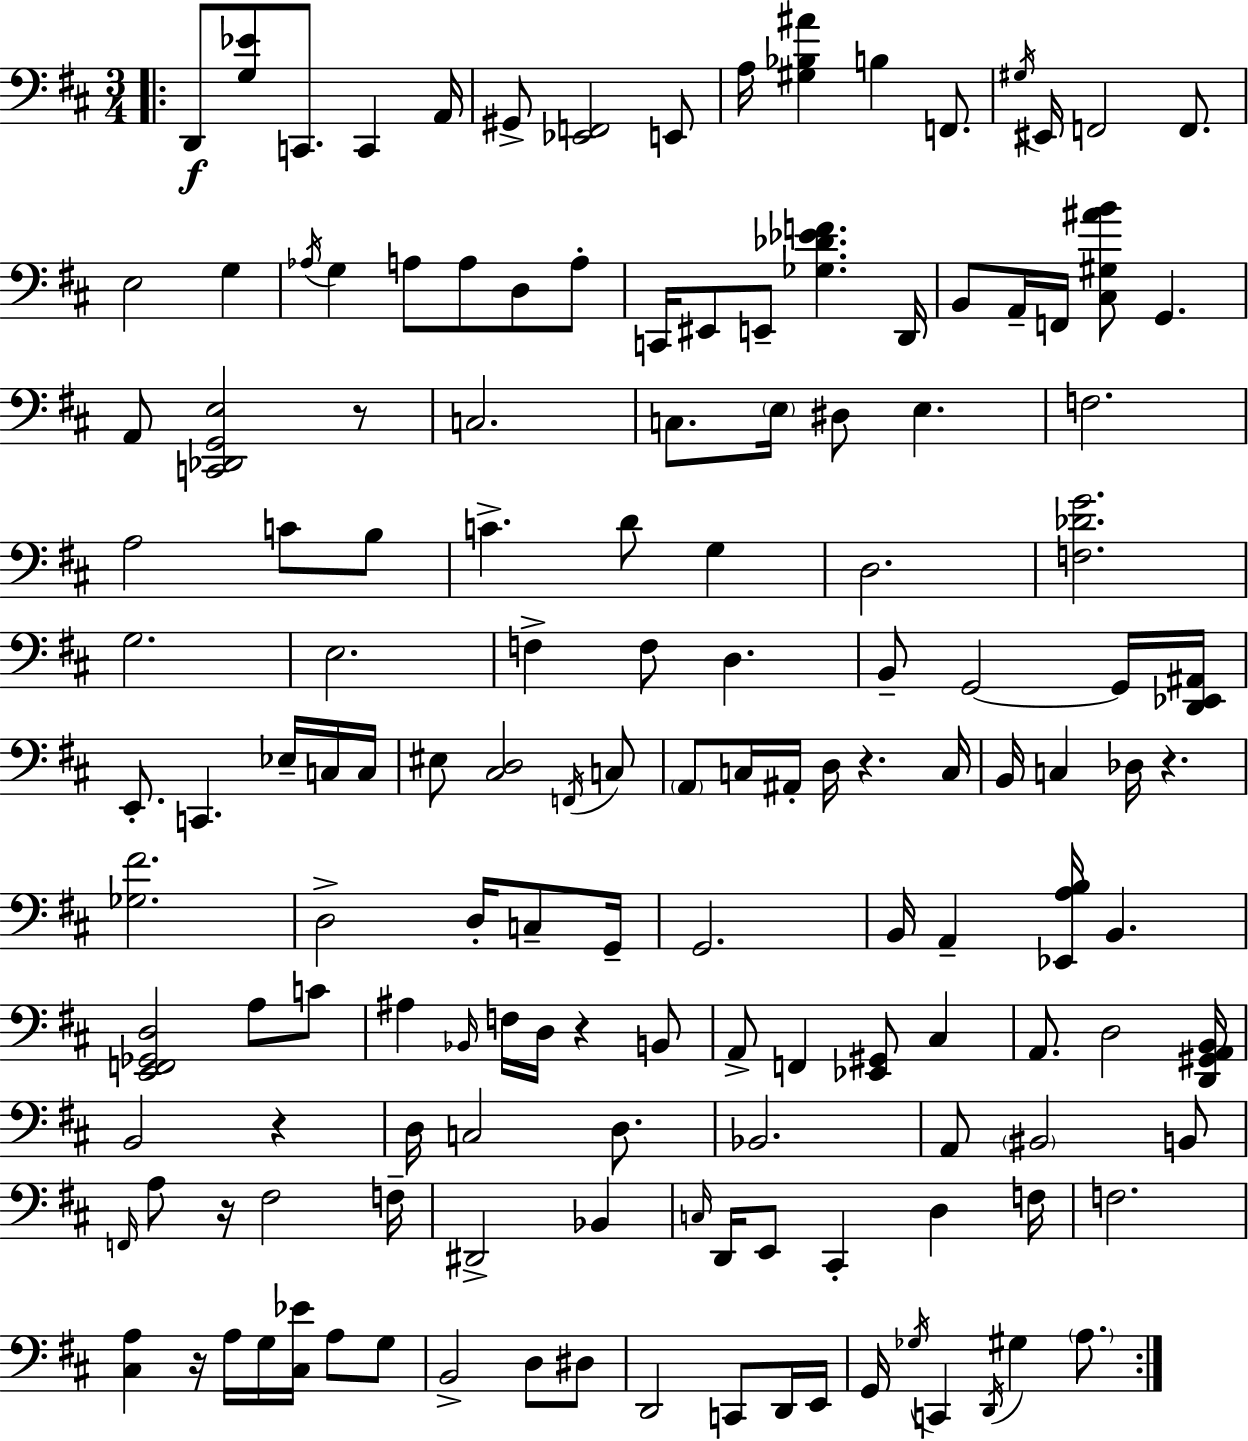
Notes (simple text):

D2/e [G3,Eb4]/e C2/e. C2/q A2/s G#2/e [Eb2,F2]/h E2/e A3/s [G#3,Bb3,A#4]/q B3/q F2/e. {G#3/s} E#2/s F2/h F2/e. E3/h G3/q {Ab3/s} G3/q A3/e A3/e D3/e A3/e C2/s E#2/e E2/e [Gb3,Db4,Eb4,F4]/q. D2/s B2/e A2/s F2/s [C#3,G#3,A#4,B4]/e G2/q. A2/e [C2,Db2,G2,E3]/h R/e C3/h. C3/e. E3/s D#3/e E3/q. F3/h. A3/h C4/e B3/e C4/q. D4/e G3/q D3/h. [F3,Db4,G4]/h. G3/h. E3/h. F3/q F3/e D3/q. B2/e G2/h G2/s [D2,Eb2,A#2]/s E2/e. C2/q. Eb3/s C3/s C3/s E#3/e [C#3,D3]/h {F2/s} C3/e A2/e C3/s A#2/s D3/s R/q. C3/s B2/s C3/q Db3/s R/q. [Gb3,F#4]/h. D3/h D3/s C3/e G2/s G2/h. B2/s A2/q [Eb2,A3,B3]/s B2/q. [E2,F2,Gb2,D3]/h A3/e C4/e A#3/q {Bb2/s} F3/s D3/s R/q B2/e A2/e F2/q [Eb2,G#2]/e C#3/q A2/e. D3/h [D2,G#2,A2,B2]/s B2/h R/q D3/s C3/h D3/e. Bb2/h. A2/e B#2/h B2/e {F2/s} A3/e R/s F#3/h F3/s D#2/h Bb2/q {C3/s} D2/s E2/e C#2/q D3/q F3/s F3/h. [C#3,A3]/q R/s A3/s G3/s [C#3,Eb4]/s A3/e G3/e B2/h D3/e D#3/e D2/h C2/e D2/s E2/s G2/s {Gb3/s} C2/q {D2/s} G#3/q A3/e.